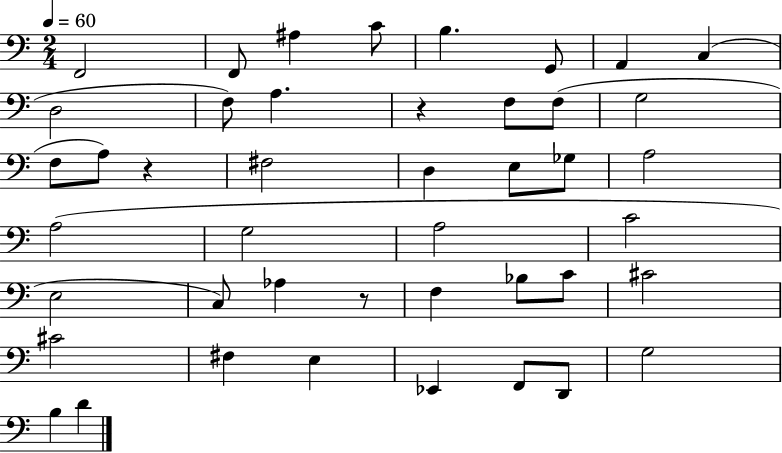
F2/h F2/e A#3/q C4/e B3/q. G2/e A2/q C3/q D3/h F3/e A3/q. R/q F3/e F3/e G3/h F3/e A3/e R/q F#3/h D3/q E3/e Gb3/e A3/h A3/h G3/h A3/h C4/h E3/h C3/e Ab3/q R/e F3/q Bb3/e C4/e C#4/h C#4/h F#3/q E3/q Eb2/q F2/e D2/e G3/h B3/q D4/q